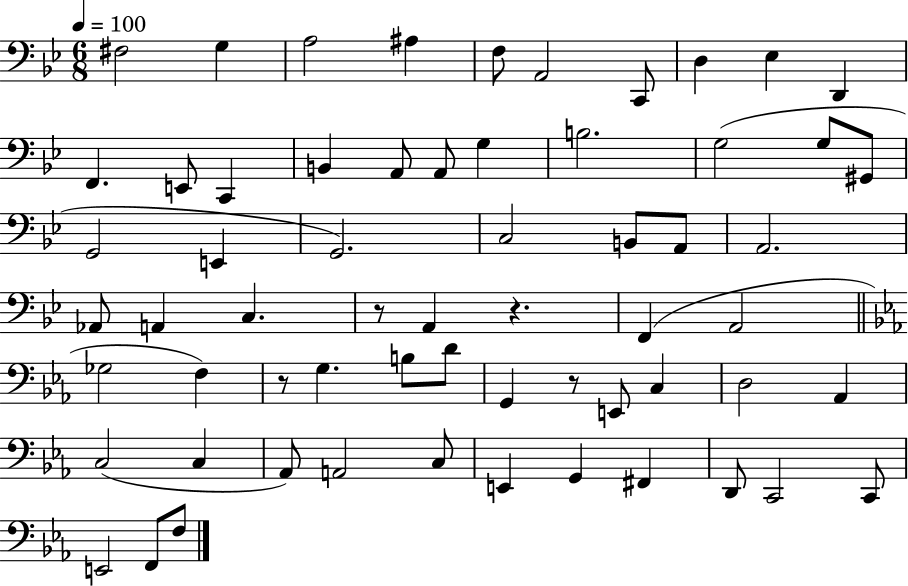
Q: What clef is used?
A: bass